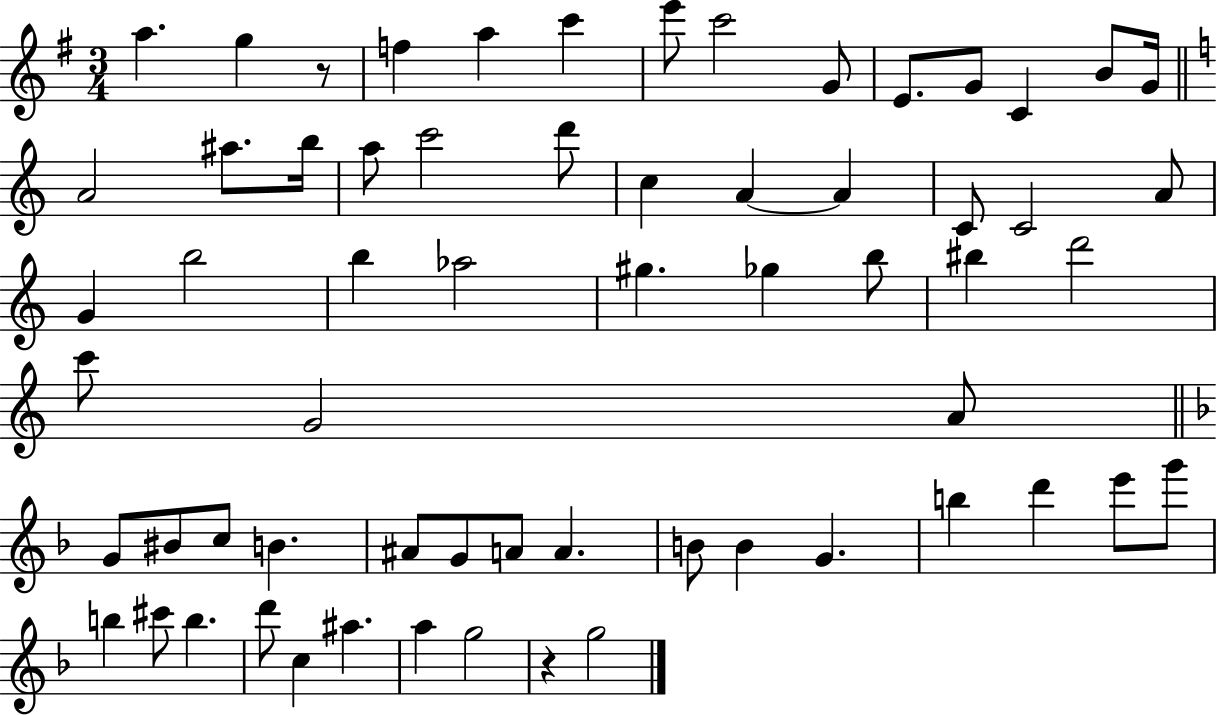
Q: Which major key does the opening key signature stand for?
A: G major